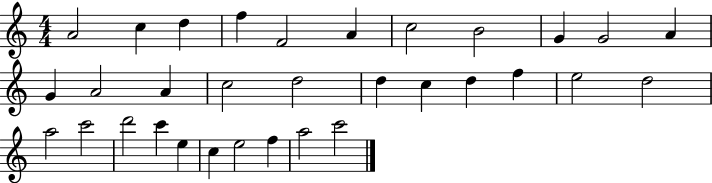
{
  \clef treble
  \numericTimeSignature
  \time 4/4
  \key c \major
  a'2 c''4 d''4 | f''4 f'2 a'4 | c''2 b'2 | g'4 g'2 a'4 | \break g'4 a'2 a'4 | c''2 d''2 | d''4 c''4 d''4 f''4 | e''2 d''2 | \break a''2 c'''2 | d'''2 c'''4 e''4 | c''4 e''2 f''4 | a''2 c'''2 | \break \bar "|."
}